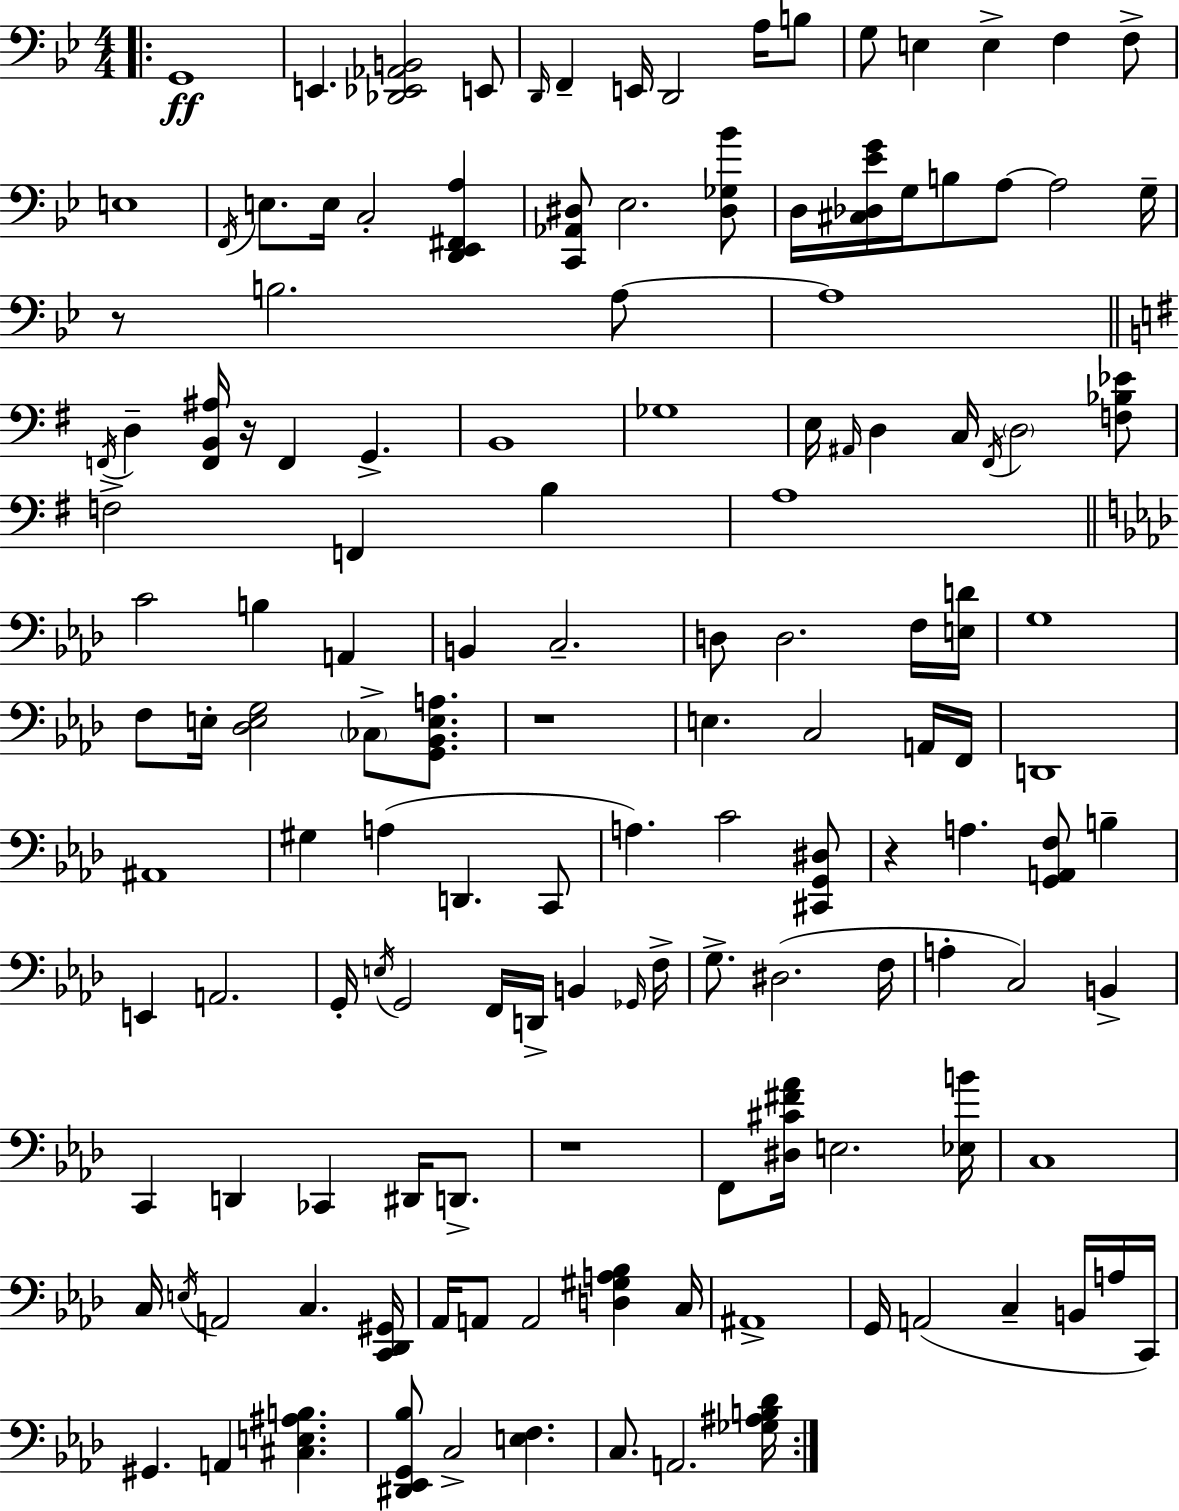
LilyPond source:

{
  \clef bass
  \numericTimeSignature
  \time 4/4
  \key g \minor
  \repeat volta 2 { \bar ".|:" g,1\ff | e,4. <des, ees, aes, b,>2 e,8 | \grace { d,16 } f,4-- e,16 d,2 a16 b8 | g8 e4 e4-> f4 f8-> | \break e1 | \acciaccatura { f,16 } e8. e16 c2-. <d, ees, fis, a>4 | <c, aes, dis>8 ees2. <dis ges bes'>8 | d16 <cis des ees' g'>16 g16 b8 a8~ a2 g16-- | \break r8 b2. a8~ | a1 | \bar "||" \break \key g \major \acciaccatura { f,16 } d4-- <f, b, ais>16 r16 f,4 g,4.-> | b,1 | ges1 | e16 \grace { ais,16 } d4 c16 \acciaccatura { fis,16 } \parenthesize d2 <f bes ees'>8 | \break f2-> f,4 b4 | a1 | \bar "||" \break \key f \minor c'2 b4 a,4 | b,4 c2.-- | d8 d2. f16 <e d'>16 | g1 | \break f8 e16-. <des e g>2 \parenthesize ces8-> <g, bes, e a>8. | r1 | e4. c2 a,16 f,16 | d,1 | \break ais,1 | gis4 a4( d,4. c,8 | a4.) c'2 <cis, g, dis>8 | r4 a4. <g, a, f>8 b4-- | \break e,4 a,2. | g,16-. \acciaccatura { e16 } g,2 f,16 d,16-> b,4 \grace { ges,16 } f16-> | g8.-> dis2.( f16 | a4-. c2) b,4-> | \break c,4 d,4 ces,4 dis,16 d,8.-> | r1 | f,8 <dis cis' fis' aes'>16 e2. <ees b'>16 | c1 | \break c16 \acciaccatura { e16 } a,2 c4. <c, des, gis,>16 | aes,16 a,8 a,2 <d gis a bes>4 c16 | ais,1-> | g,16 a,2( c4-- b,16 a16 c,16) | \break gis,4. a,4 <cis e ais b>4. | <dis, ees, g, bes>8 c2-> <e f>4. | c8. a,2. <ges ais b des'>16 | }
}